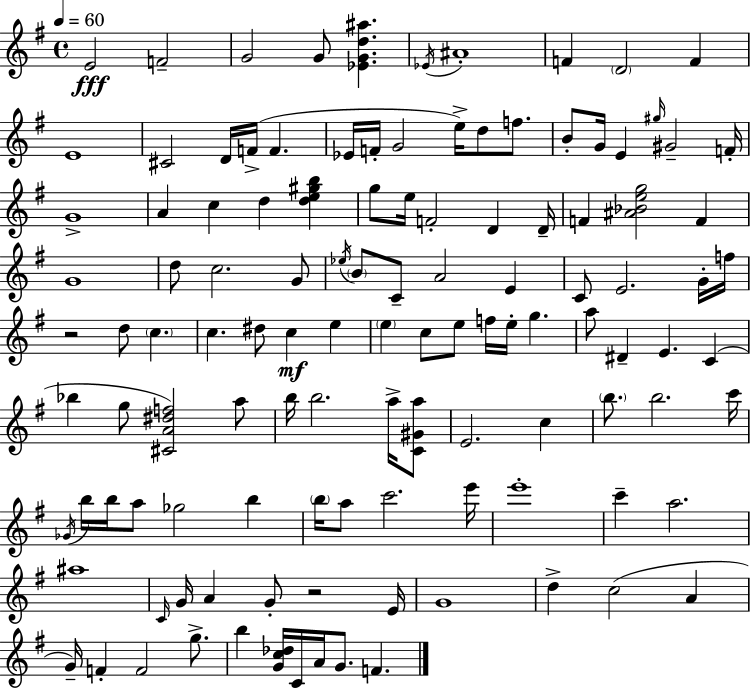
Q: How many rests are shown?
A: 2